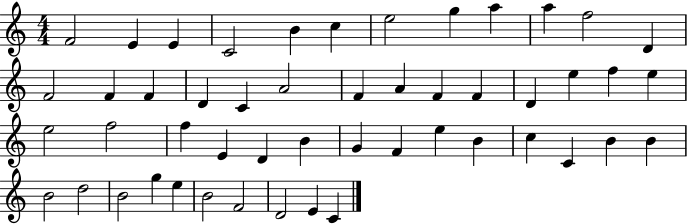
{
  \clef treble
  \numericTimeSignature
  \time 4/4
  \key c \major
  f'2 e'4 e'4 | c'2 b'4 c''4 | e''2 g''4 a''4 | a''4 f''2 d'4 | \break f'2 f'4 f'4 | d'4 c'4 a'2 | f'4 a'4 f'4 f'4 | d'4 e''4 f''4 e''4 | \break e''2 f''2 | f''4 e'4 d'4 b'4 | g'4 f'4 e''4 b'4 | c''4 c'4 b'4 b'4 | \break b'2 d''2 | b'2 g''4 e''4 | b'2 f'2 | d'2 e'4 c'4 | \break \bar "|."
}